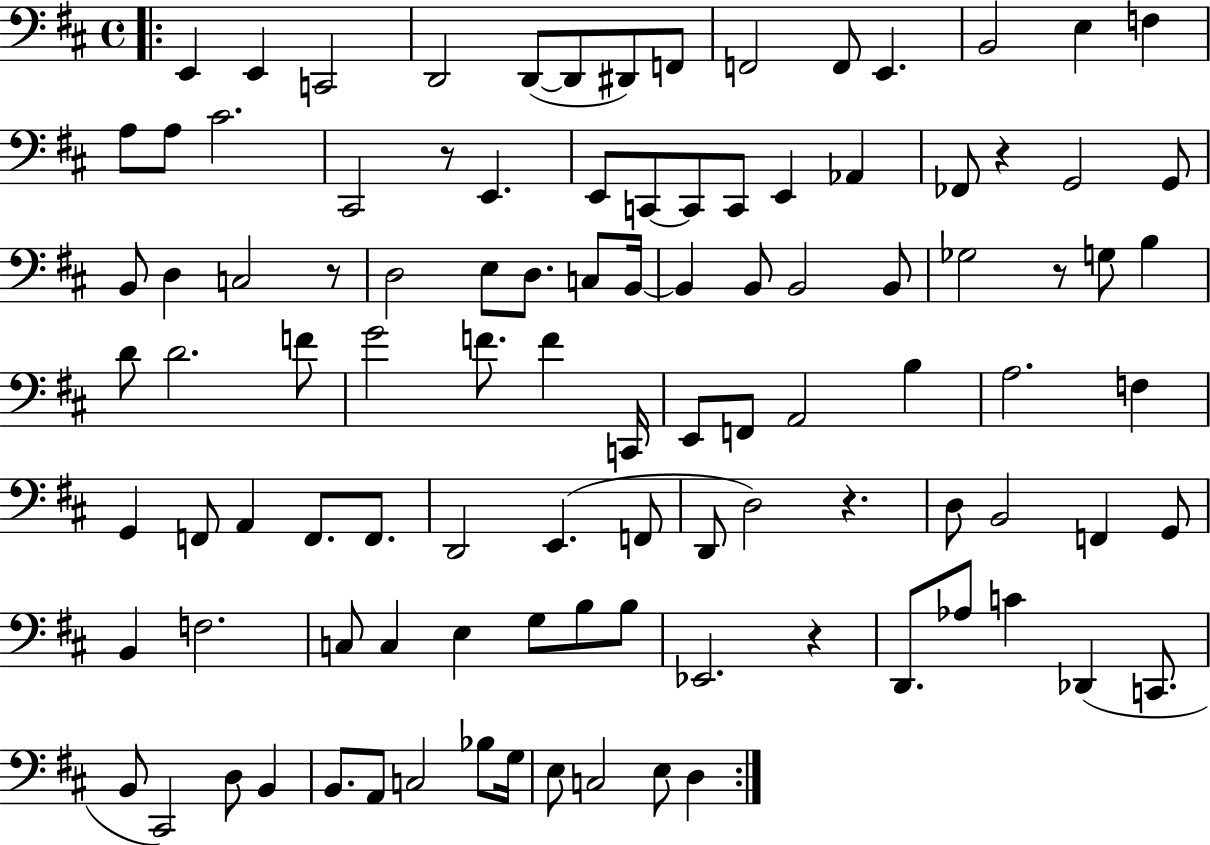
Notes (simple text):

E2/q E2/q C2/h D2/h D2/e D2/e D#2/e F2/e F2/h F2/e E2/q. B2/h E3/q F3/q A3/e A3/e C#4/h. C#2/h R/e E2/q. E2/e C2/e C2/e C2/e E2/q Ab2/q Fb2/e R/q G2/h G2/e B2/e D3/q C3/h R/e D3/h E3/e D3/e. C3/e B2/s B2/q B2/e B2/h B2/e Gb3/h R/e G3/e B3/q D4/e D4/h. F4/e G4/h F4/e. F4/q C2/s E2/e F2/e A2/h B3/q A3/h. F3/q G2/q F2/e A2/q F2/e. F2/e. D2/h E2/q. F2/e D2/e D3/h R/q. D3/e B2/h F2/q G2/e B2/q F3/h. C3/e C3/q E3/q G3/e B3/e B3/e Eb2/h. R/q D2/e. Ab3/e C4/q Db2/q C2/e. B2/e C#2/h D3/e B2/q B2/e. A2/e C3/h Bb3/e G3/s E3/e C3/h E3/e D3/q